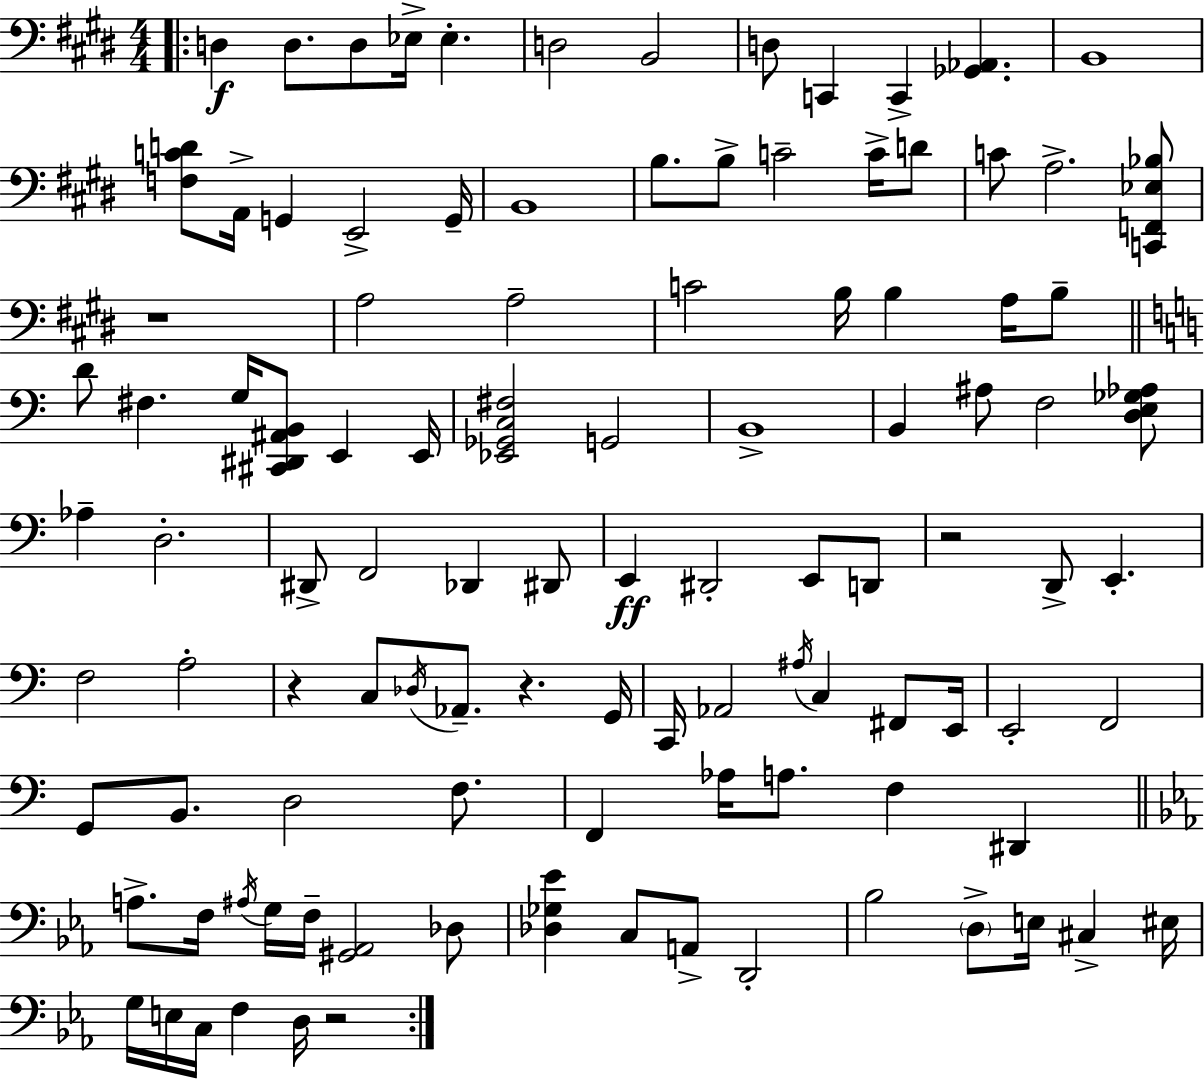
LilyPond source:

{
  \clef bass
  \numericTimeSignature
  \time 4/4
  \key e \major
  \repeat volta 2 { \bar ".|:" d4\f d8. d8 ees16-> ees4.-. | d2 b,2 | d8 c,4 c,4-> <ges, aes,>4. | b,1 | \break <f c' d'>8 a,16-> g,4 e,2-> g,16-- | b,1 | b8. b8-> c'2-- c'16-> d'8 | c'8 a2.-> <c, f, ees bes>8 | \break r1 | a2 a2-- | c'2 b16 b4 a16 b8-- | \bar "||" \break \key c \major d'8 fis4. g16 <cis, dis, ais, b,>8 e,4 e,16 | <ees, ges, c fis>2 g,2 | b,1-> | b,4 ais8 f2 <d e ges aes>8 | \break aes4-- d2.-. | dis,8-> f,2 des,4 dis,8 | e,4\ff dis,2-. e,8 d,8 | r2 d,8-> e,4.-. | \break f2 a2-. | r4 c8 \acciaccatura { des16 } aes,8.-- r4. g,16 | c,16 aes,2 \acciaccatura { ais16 } c4 fis,8 e,16 | e,2-. f,2 | \break g,8 b,8. d2 f8. | f,4 aes16 a8. f4 dis,4 | \bar "||" \break \key c \minor a8.-> f16 \acciaccatura { ais16 } g16 f16-- <gis, aes,>2 des8 | <des ges ees'>4 c8 a,8-> d,2-. | bes2 \parenthesize d8-> e16 cis4-> eis16 | g16 e16 c16 f4 d16 r2 | \break }
}